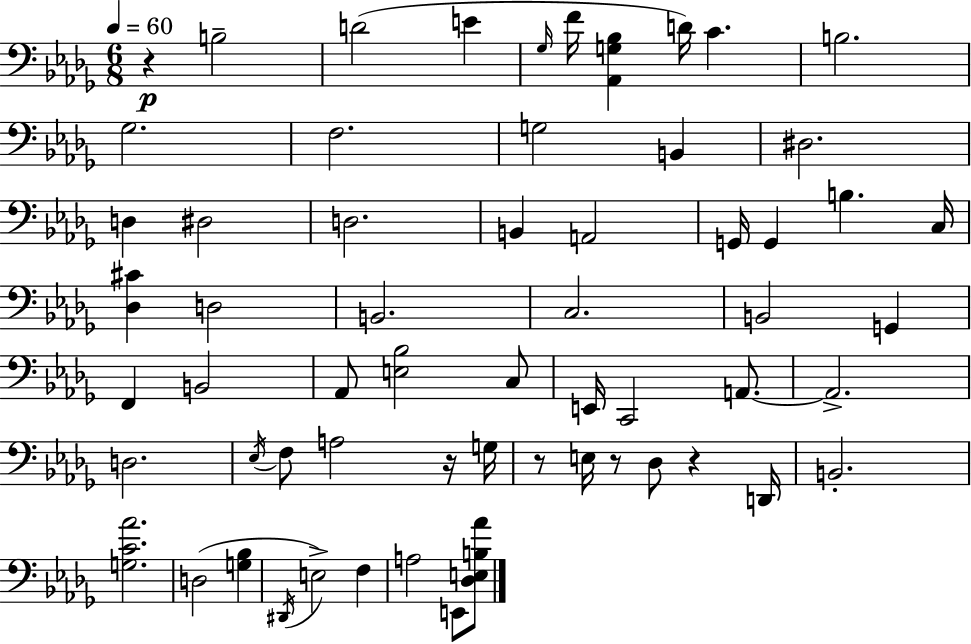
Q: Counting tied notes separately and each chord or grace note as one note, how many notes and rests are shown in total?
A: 61